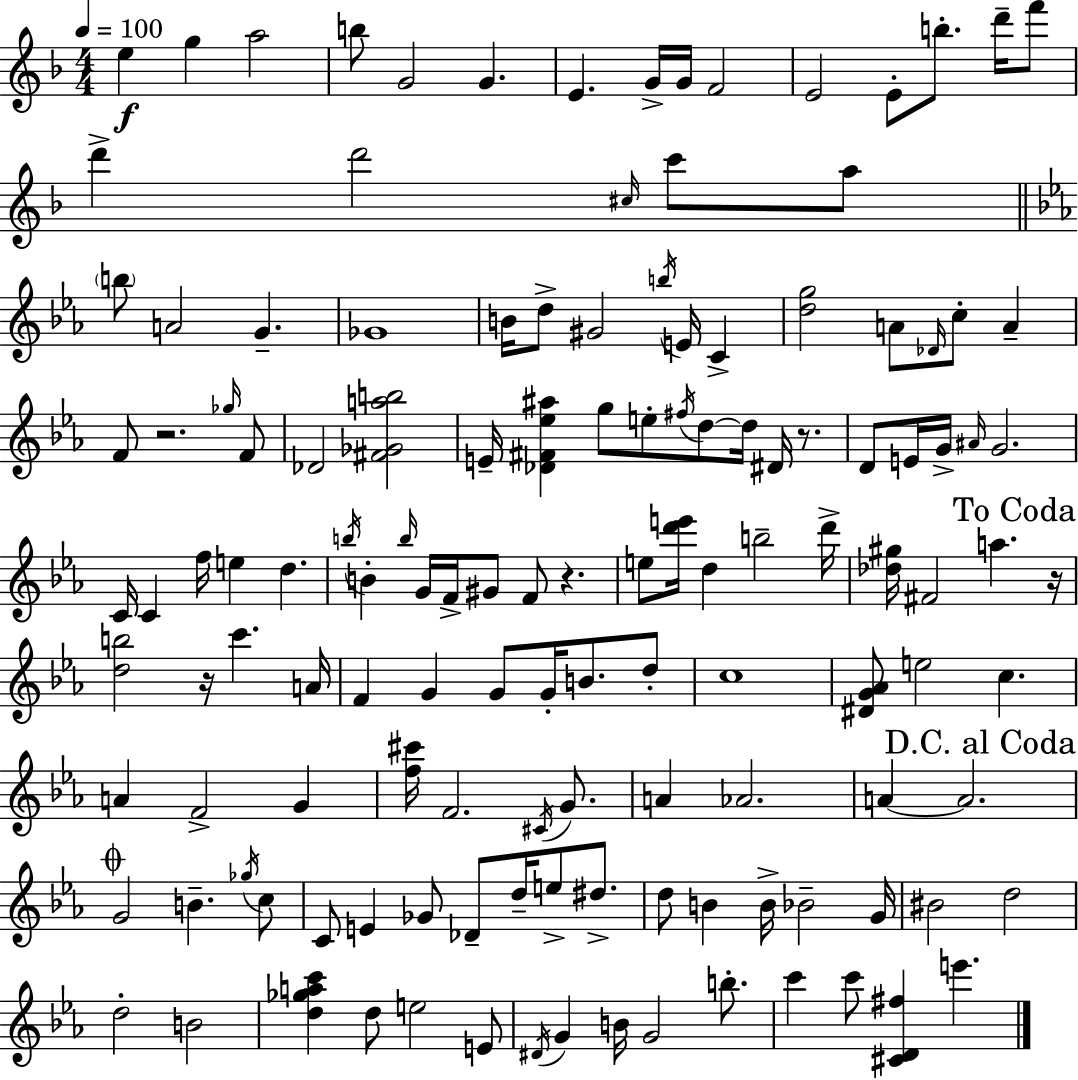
{
  \clef treble
  \numericTimeSignature
  \time 4/4
  \key d \minor
  \tempo 4 = 100
  e''4\f g''4 a''2 | b''8 g'2 g'4. | e'4. g'16-> g'16 f'2 | e'2 e'8-. b''8.-. d'''16-- f'''8 | \break d'''4-> d'''2 \grace { cis''16 } c'''8 a''8 | \bar "||" \break \key ees \major \parenthesize b''8 a'2 g'4.-- | ges'1 | b'16 d''8-> gis'2 \acciaccatura { b''16 } e'16 c'4-> | <d'' g''>2 a'8 \grace { des'16 } c''8-. a'4-- | \break f'8 r2. \grace { ges''16 } f'8 | des'2 <fis' ges' a'' b''>2 | e'16-- <des' fis' ees'' ais''>4 g''8 e''8-. \acciaccatura { fis''16 } d''8~ d''16 dis'16 r8. | d'8 e'16 g'16-> \grace { ais'16 } g'2. | \break c'16 c'4 f''16 e''4 d''4. | \acciaccatura { b''16 } b'4-. \grace { b''16 } g'16 f'16-> gis'8 f'8 r4. | e''8 <d''' e'''>16 d''4 b''2-- d'''16-> | <des'' gis''>16 fis'2 a''4. r16 | \break \once \override Score.RehearsalMark.break-visibility = #begin-of-line-invisible \once \override Score.RehearsalMark.self-alignment-X = #RIGHT \mark "To Coda" <d'' b''>2 r16 c'''4. a'16 | f'4 g'4 g'8 g'16-. b'8. d''8-. | c''1 | <dis' g' aes'>8 e''2 c''4. | \break a'4 f'2-> g'4 | <f'' cis'''>16 f'2. \acciaccatura { cis'16 } g'8. | a'4 aes'2. | a'4~ a'2. | \break \once \override Score.RehearsalMark.break-visibility = #begin-of-line-invisible \once \override Score.RehearsalMark.self-alignment-X = #RIGHT \mark "D.C. al Coda" <>^\markup { \musicglyph "scripts.coda" } g'2 b'4.-- \acciaccatura { ges''16 } c''8 | c'8 e'4 ges'8 des'8-- d''16-- e''8-> dis''8.-> | d''8 b'4 b'16-> bes'2-- g'16 | bis'2 d''2 | \break d''2-. b'2 | <d'' ges'' a'' c'''>4 d''8 e''2 e'8 | \acciaccatura { dis'16 } g'4 b'16 g'2 b''8.-. | c'''4 c'''8 <cis' d' fis''>4 e'''4. | \break \bar "|."
}